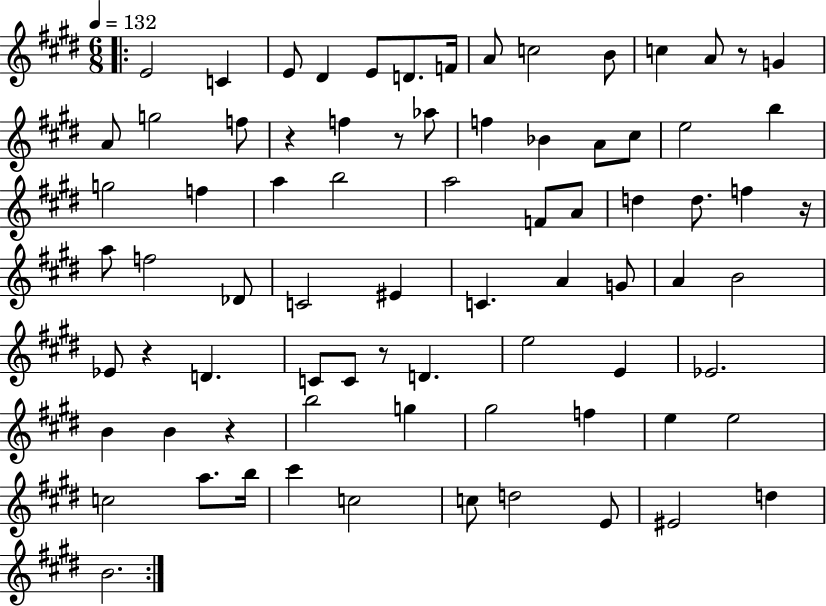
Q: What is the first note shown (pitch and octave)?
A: E4